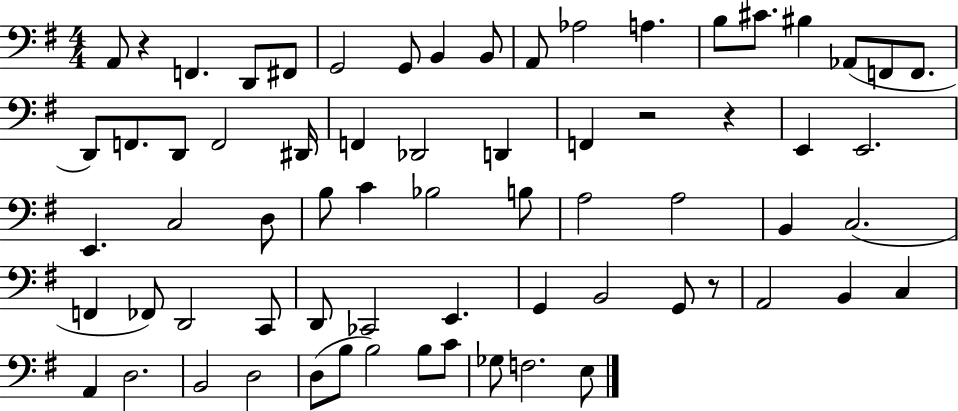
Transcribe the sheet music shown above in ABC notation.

X:1
T:
M:4/4
L:1/8
K:G clef=bass
A,, z2 =F,,3 D,, ^F,, | G,,4 G,, B,,2 B,, | A,, _A,4 =A,3 | B, ^C3/2 ^B,2 (_A,, =F,, =F,,3/2 |
D,,) =F,,3/2 D,, =F,,4 ^D,,/2 | =F,,2 _D,,4 =D,,2 | =F,,2 z4 z2 | E,,2 E,,6 |
E,,3 C,4 D, | B, C2 _B,4 =B, | A,4 A,4 | B,,2 (C,6 |
=F,,2 _F,,) D,,4 C,, | D,, _C,,4 E,,3 | G,,2 B,,4 G,, z | A,,4 B,,2 C,2 |
A,,2 D,6 | B,,4 D,4 | (D, B, B,4) B, C | _G, =F,6 E, |]